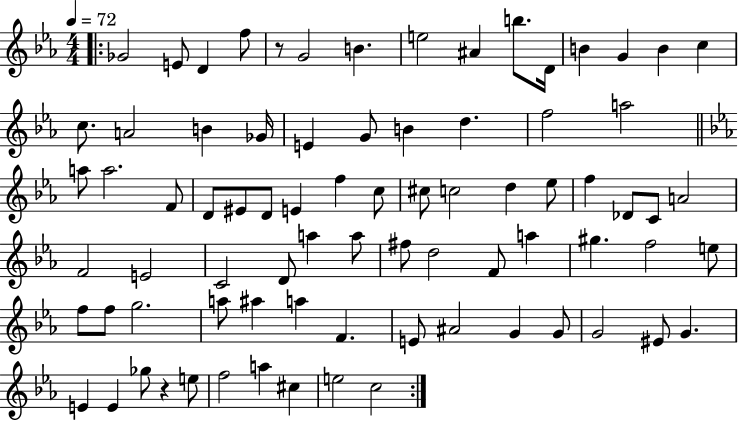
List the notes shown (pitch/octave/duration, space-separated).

Gb4/h E4/e D4/q F5/e R/e G4/h B4/q. E5/h A#4/q B5/e. D4/s B4/q G4/q B4/q C5/q C5/e. A4/h B4/q Gb4/s E4/q G4/e B4/q D5/q. F5/h A5/h A5/e A5/h. F4/e D4/e E#4/e D4/e E4/q F5/q C5/e C#5/e C5/h D5/q Eb5/e F5/q Db4/e C4/e A4/h F4/h E4/h C4/h D4/e A5/q A5/e F#5/e D5/h F4/e A5/q G#5/q. F5/h E5/e F5/e F5/e G5/h. A5/e A#5/q A5/q F4/q. E4/e A#4/h G4/q G4/e G4/h E#4/e G4/q. E4/q E4/q Gb5/e R/q E5/e F5/h A5/q C#5/q E5/h C5/h